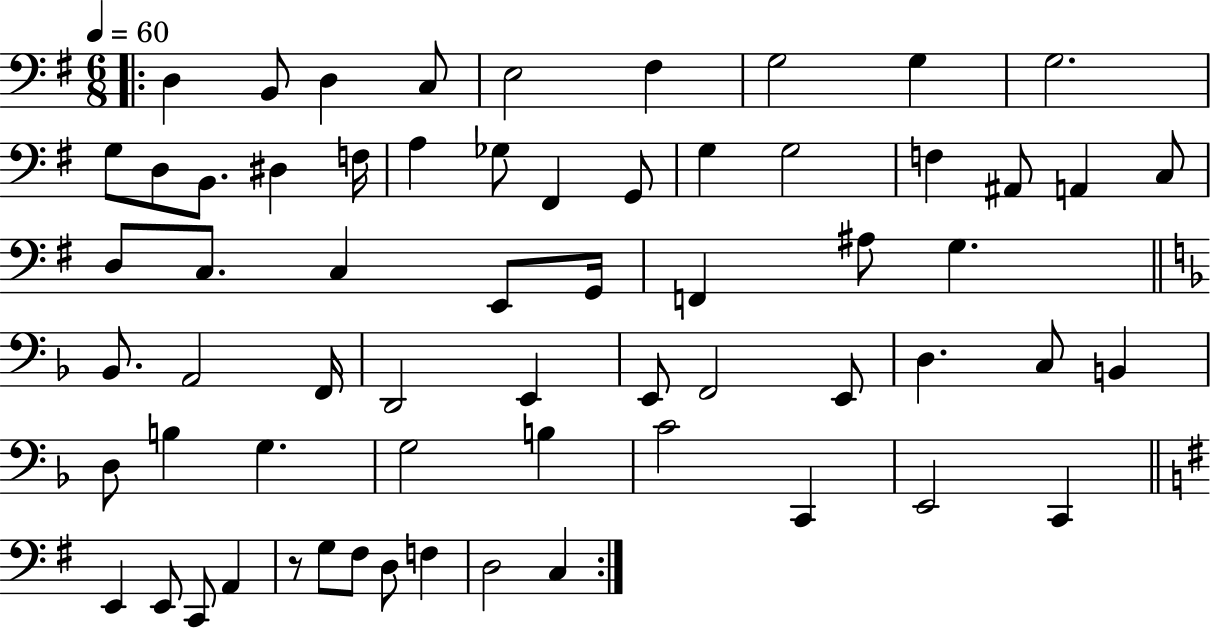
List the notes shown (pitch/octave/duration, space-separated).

D3/q B2/e D3/q C3/e E3/h F#3/q G3/h G3/q G3/h. G3/e D3/e B2/e. D#3/q F3/s A3/q Gb3/e F#2/q G2/e G3/q G3/h F3/q A#2/e A2/q C3/e D3/e C3/e. C3/q E2/e G2/s F2/q A#3/e G3/q. Bb2/e. A2/h F2/s D2/h E2/q E2/e F2/h E2/e D3/q. C3/e B2/q D3/e B3/q G3/q. G3/h B3/q C4/h C2/q E2/h C2/q E2/q E2/e C2/e A2/q R/e G3/e F#3/e D3/e F3/q D3/h C3/q